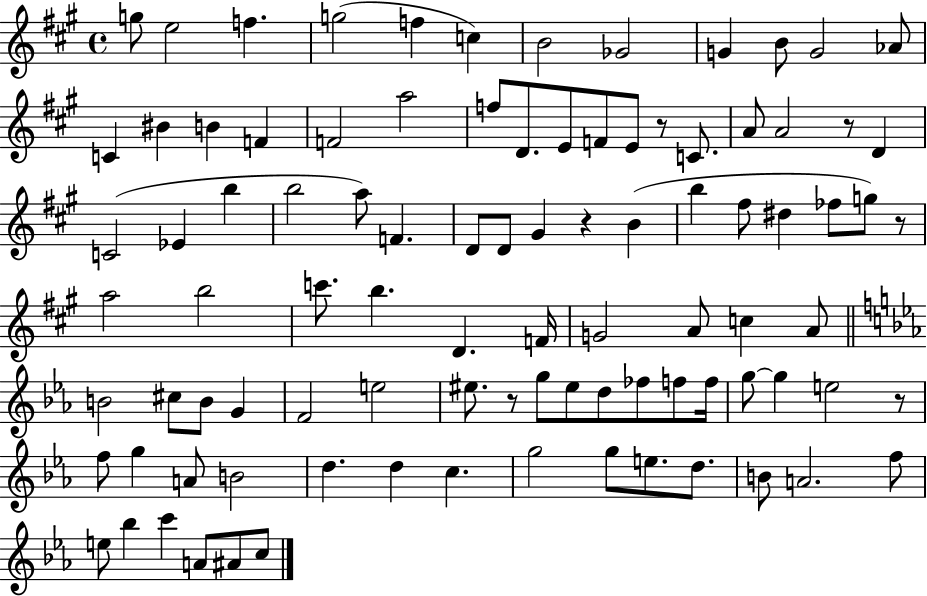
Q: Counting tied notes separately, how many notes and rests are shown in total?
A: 94